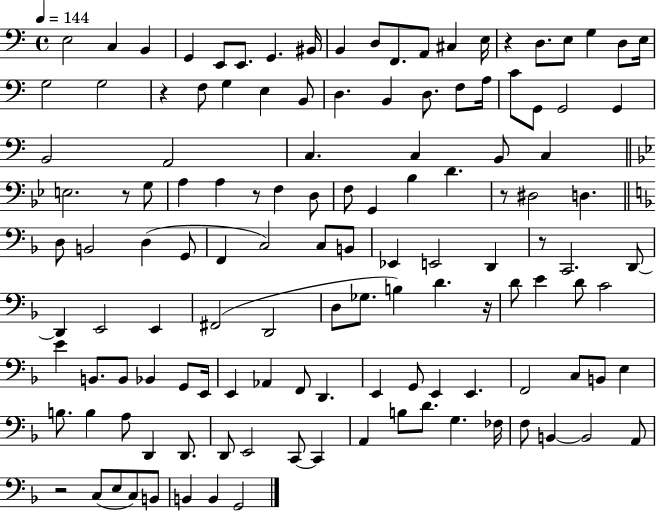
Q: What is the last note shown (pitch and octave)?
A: G2